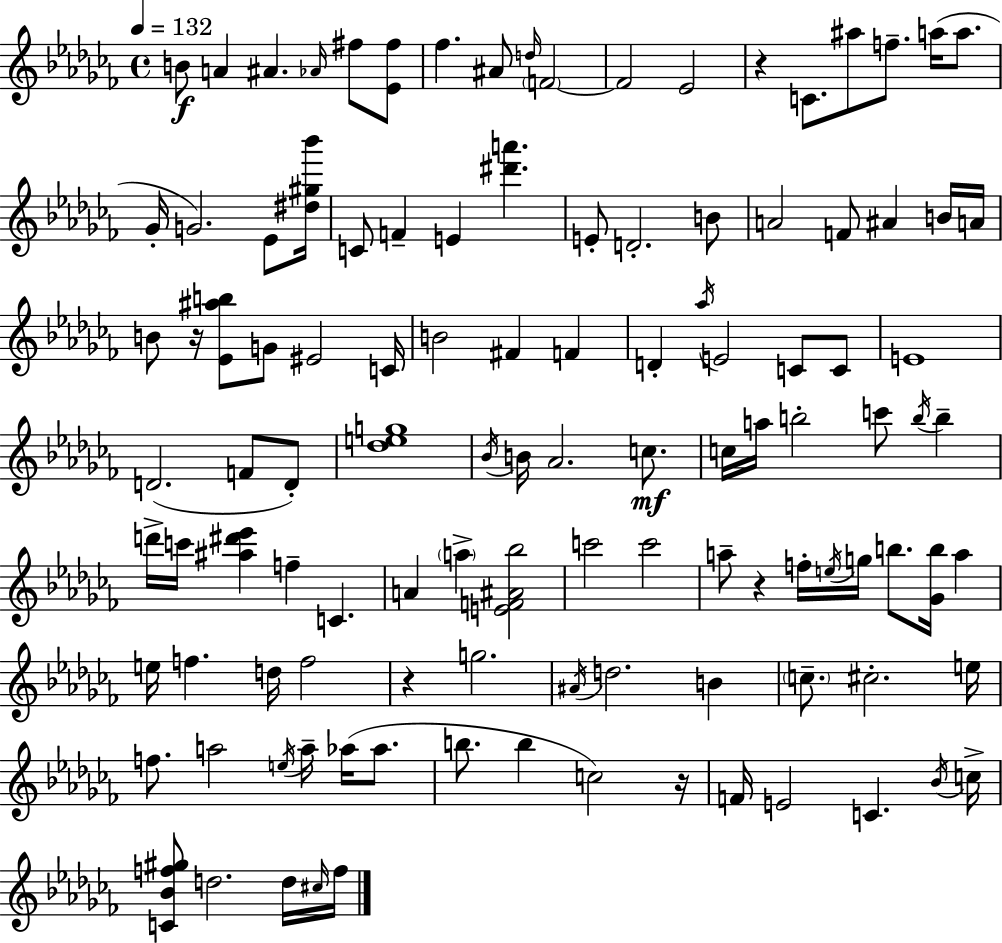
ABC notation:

X:1
T:
M:C
L:1/8
Q:1/4=132
K:Abm
!f!=B =A2 ^A3 {_A/2} ^f [E^f] | f3 ^A {=d/2} =F4- | =F4 E4 | z2 =C3/2 ^a !tenuto!=f3/2 (=a/2 =a3/2 |
.G/2 =G6) E [^d^gb']/2 | =C !tenuto!=F2 =E2 [^d'=a']3 | .=E .=D6 =B | =A4 =F ^A2 =B/2 =A/2 |
=B z/2 [E^a=b] =G ^E4 =C/2 | =B4 ^F2 =F2 | .=D2 {/a/2} =E4 =C =C | =E8 |
(=D6 =F .=D) | [d=e=g]8 | {/B/2} =B/2 A6 !mf!=c3/2 | =c/2 =a/2 .=b4 =c' {/=b/2} !tenuto!=b2 |
!accent!=d'/2 =c'/2 [^a^d'e']2 !tenuto!=f2 =C3 | =A2 !accent!=a2 [=E=F^Ab]4 | =c'4 =c'4 | !tenuto!=a z2 .=f/2 {/=e/2} =g/2 =b3/2 [_G=b]/2 =a2 |
=e/2 =f3 =d/2 =f4 | z2 =g6 | {/^A/2} =d6 =B2 | !tenuto!=c3/2 .^c6 =e/2 |
=f3/2 =a4 {/=e/2} !tenuto!=a/2 (_a/2 _a3/2 | =b3/2 =b2 =c4) z/2 | =F/2 =E4 =C3 {/B/2} !accent!=c/2 | [=CB=f^g] =d6 =d/2 {^c/2} =f/2 |]